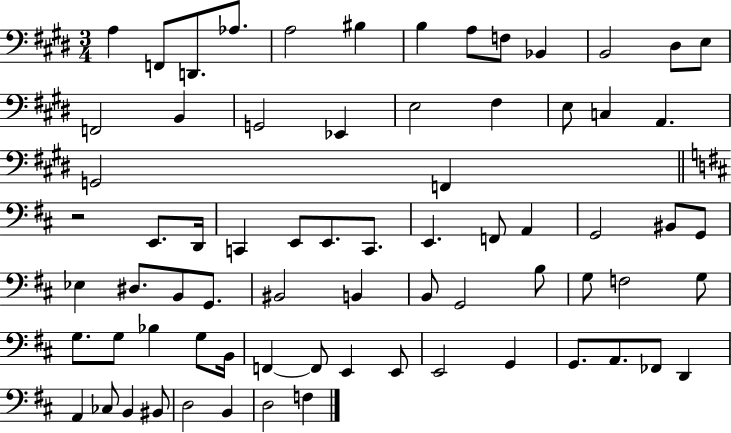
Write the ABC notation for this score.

X:1
T:
M:3/4
L:1/8
K:E clef=bass
A,2 =F,, =D,,3/2 _A,3/2 | A,4 ^B,2 | B,2 A, =F, _B,,2 | B,,4 D, E, |
=F,,4 B,,2 | =G,,4 _E,,2 | E,4 F,2 | E, =C,2 A,,3 |
=G,,4 =F,,2 ||
K:Bm clef=bass
z4 E,,3/2 D,,/2 | =C,,2 E,, E,,3/2 =C,,3/2 | E,,3 =F,, A,,2 | G,,4 ^B,, G,, |
_E,2 ^D,3/2 B,, G,,3/2 | ^B,,4 =B,,2 | B,, G,,4 B, | G, =F,4 G, |
G,3/2 G, _B,2 G, =B,,/2 | =F,,2- =F,, E,,2 E,, | E,,4 G,,2 | G,,3/2 A,,3/2 _F,, D,,2 |
A,,2 _C, B,,2 ^B,, | D,4 B,,2 | D,4 =F,2 |]